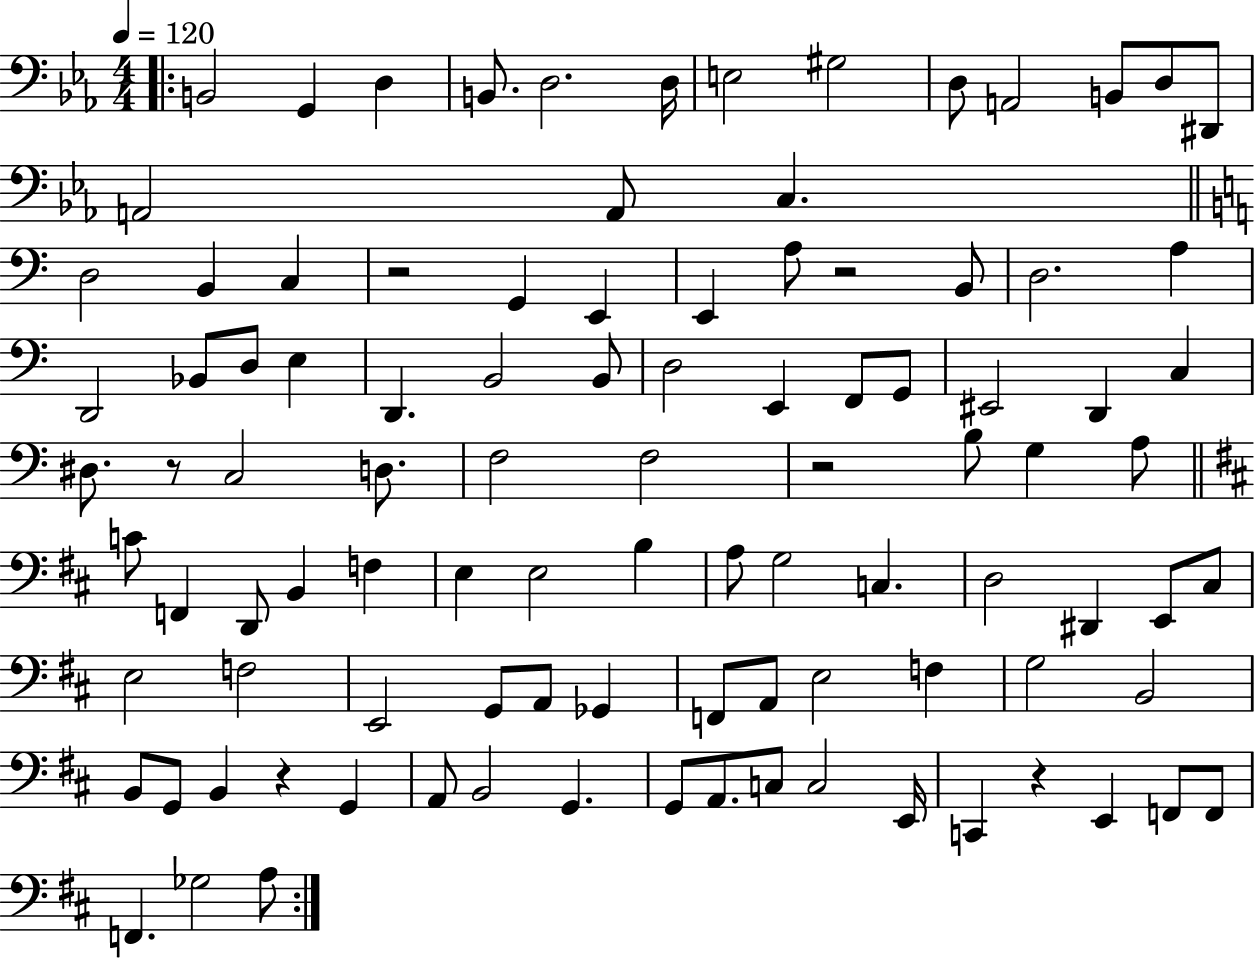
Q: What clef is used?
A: bass